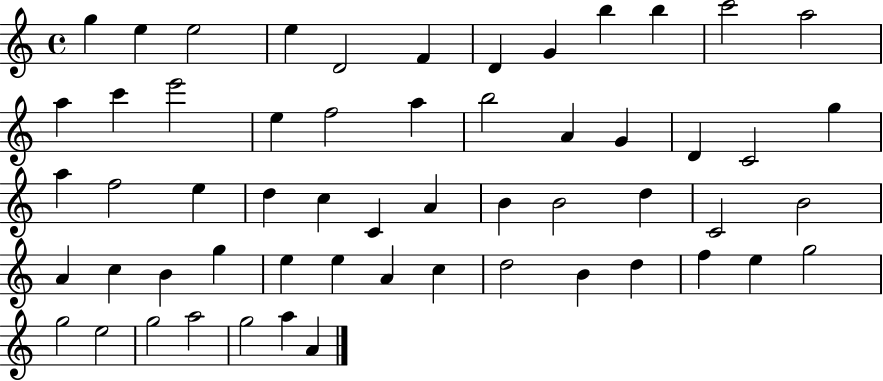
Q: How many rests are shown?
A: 0